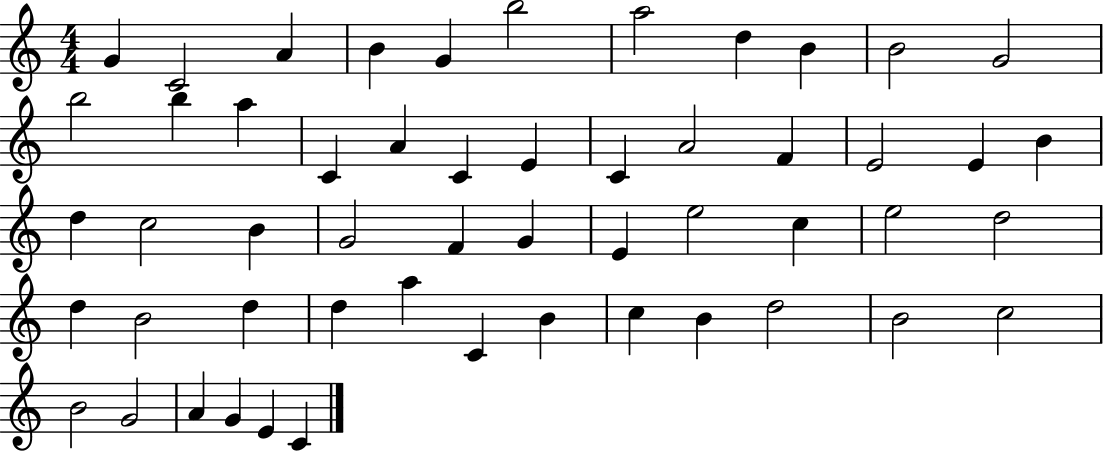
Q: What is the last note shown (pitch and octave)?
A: C4